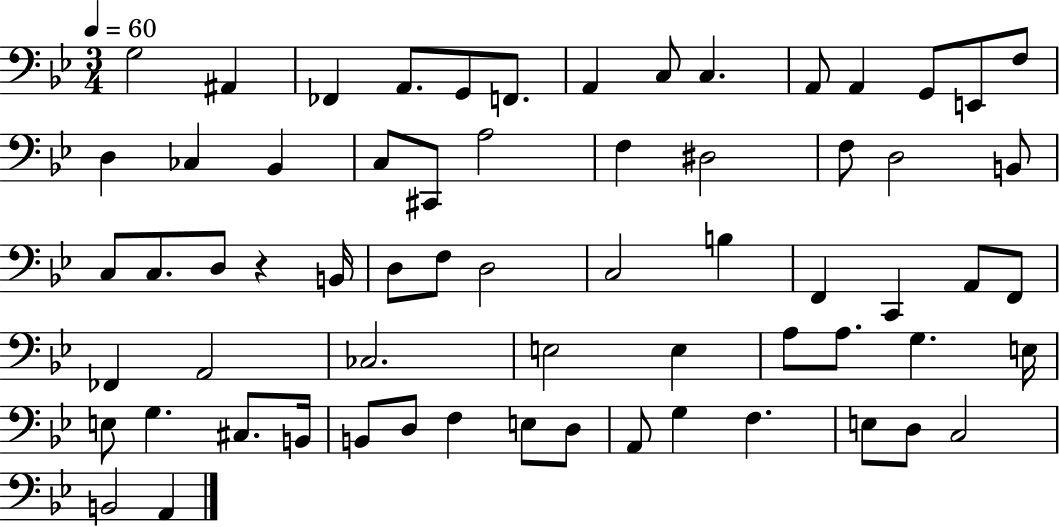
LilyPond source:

{
  \clef bass
  \numericTimeSignature
  \time 3/4
  \key bes \major
  \tempo 4 = 60
  g2 ais,4 | fes,4 a,8. g,8 f,8. | a,4 c8 c4. | a,8 a,4 g,8 e,8 f8 | \break d4 ces4 bes,4 | c8 cis,8 a2 | f4 dis2 | f8 d2 b,8 | \break c8 c8. d8 r4 b,16 | d8 f8 d2 | c2 b4 | f,4 c,4 a,8 f,8 | \break fes,4 a,2 | ces2. | e2 e4 | a8 a8. g4. e16 | \break e8 g4. cis8. b,16 | b,8 d8 f4 e8 d8 | a,8 g4 f4. | e8 d8 c2 | \break b,2 a,4 | \bar "|."
}